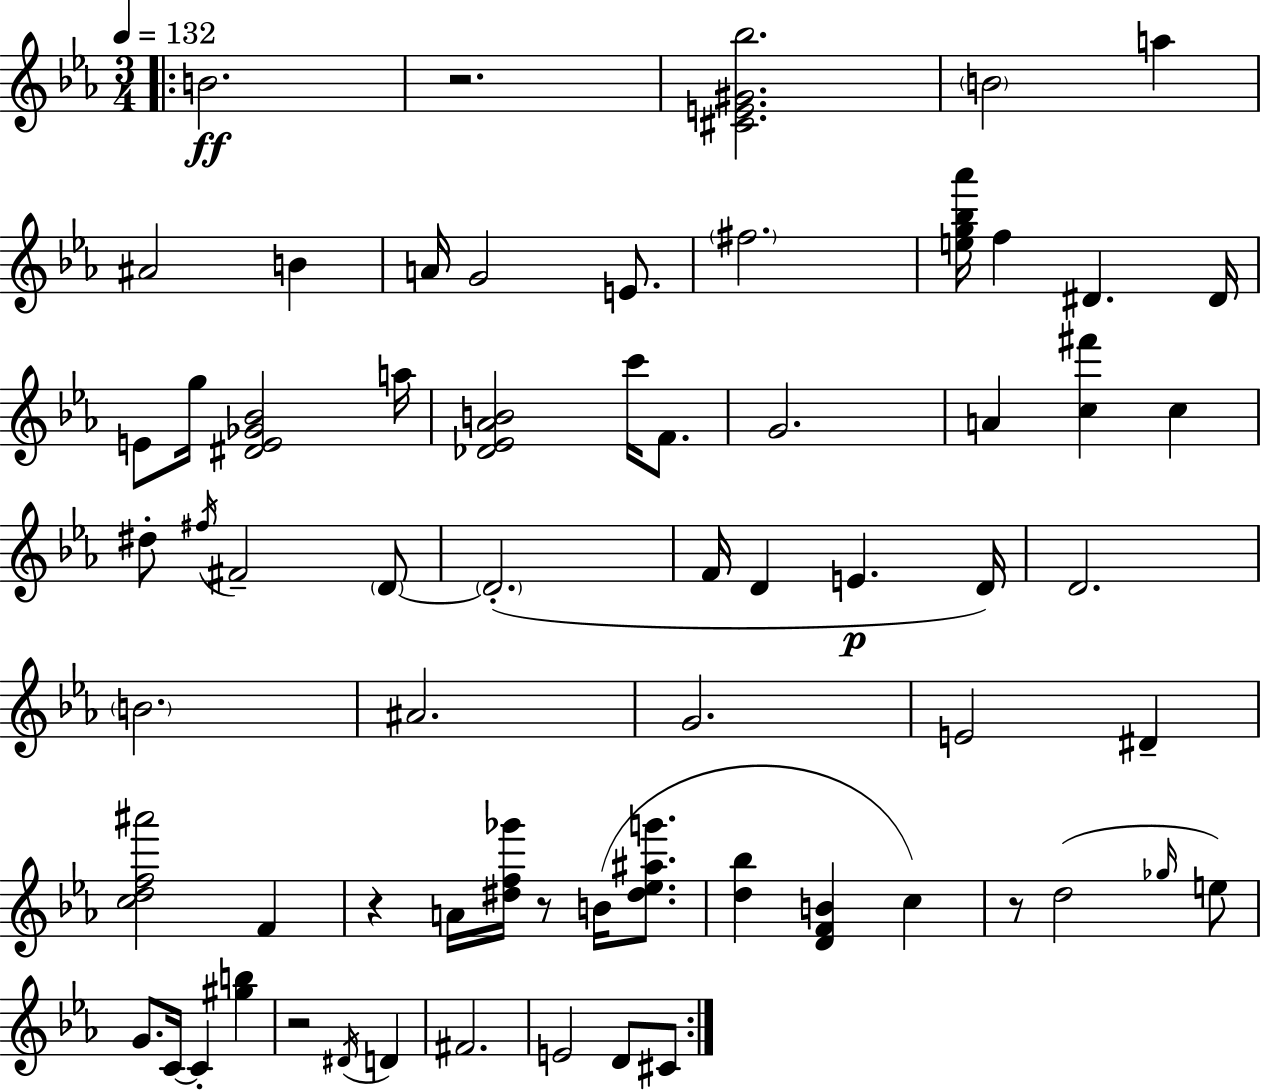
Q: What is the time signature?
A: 3/4